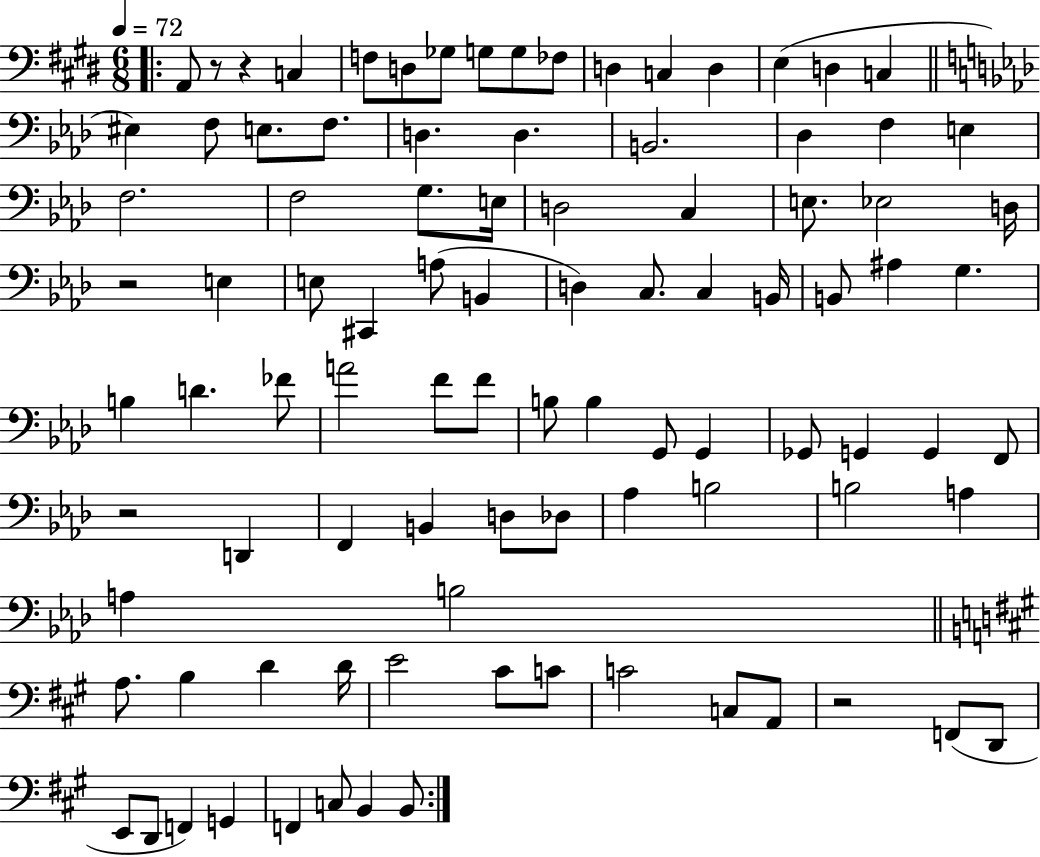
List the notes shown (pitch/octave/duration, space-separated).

A2/e R/e R/q C3/q F3/e D3/e Gb3/e G3/e G3/e Fb3/e D3/q C3/q D3/q E3/q D3/q C3/q E#3/q F3/e E3/e. F3/e. D3/q. D3/q. B2/h. Db3/q F3/q E3/q F3/h. F3/h G3/e. E3/s D3/h C3/q E3/e. Eb3/h D3/s R/h E3/q E3/e C#2/q A3/e B2/q D3/q C3/e. C3/q B2/s B2/e A#3/q G3/q. B3/q D4/q. Fb4/e A4/h F4/e F4/e B3/e B3/q G2/e G2/q Gb2/e G2/q G2/q F2/e R/h D2/q F2/q B2/q D3/e Db3/e Ab3/q B3/h B3/h A3/q A3/q B3/h A3/e. B3/q D4/q D4/s E4/h C#4/e C4/e C4/h C3/e A2/e R/h F2/e D2/e E2/e D2/e F2/q G2/q F2/q C3/e B2/q B2/e